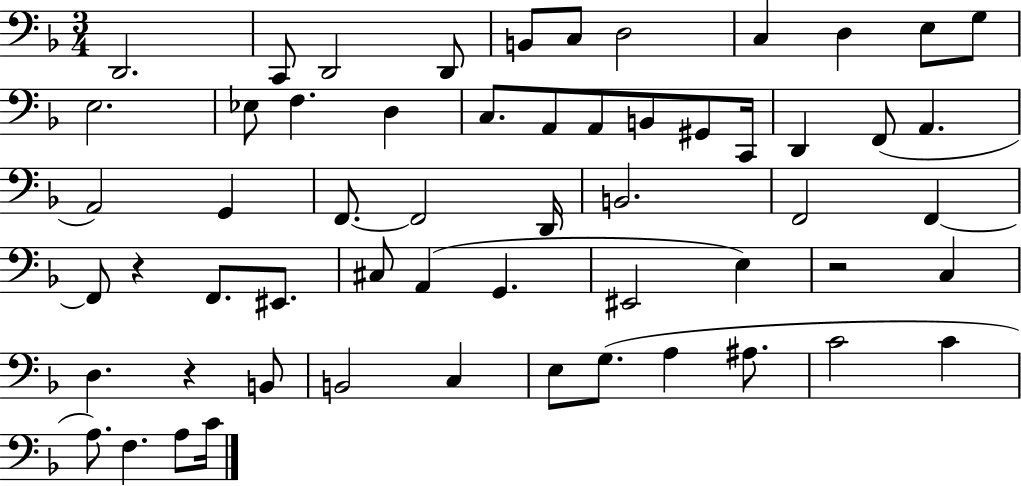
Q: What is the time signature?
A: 3/4